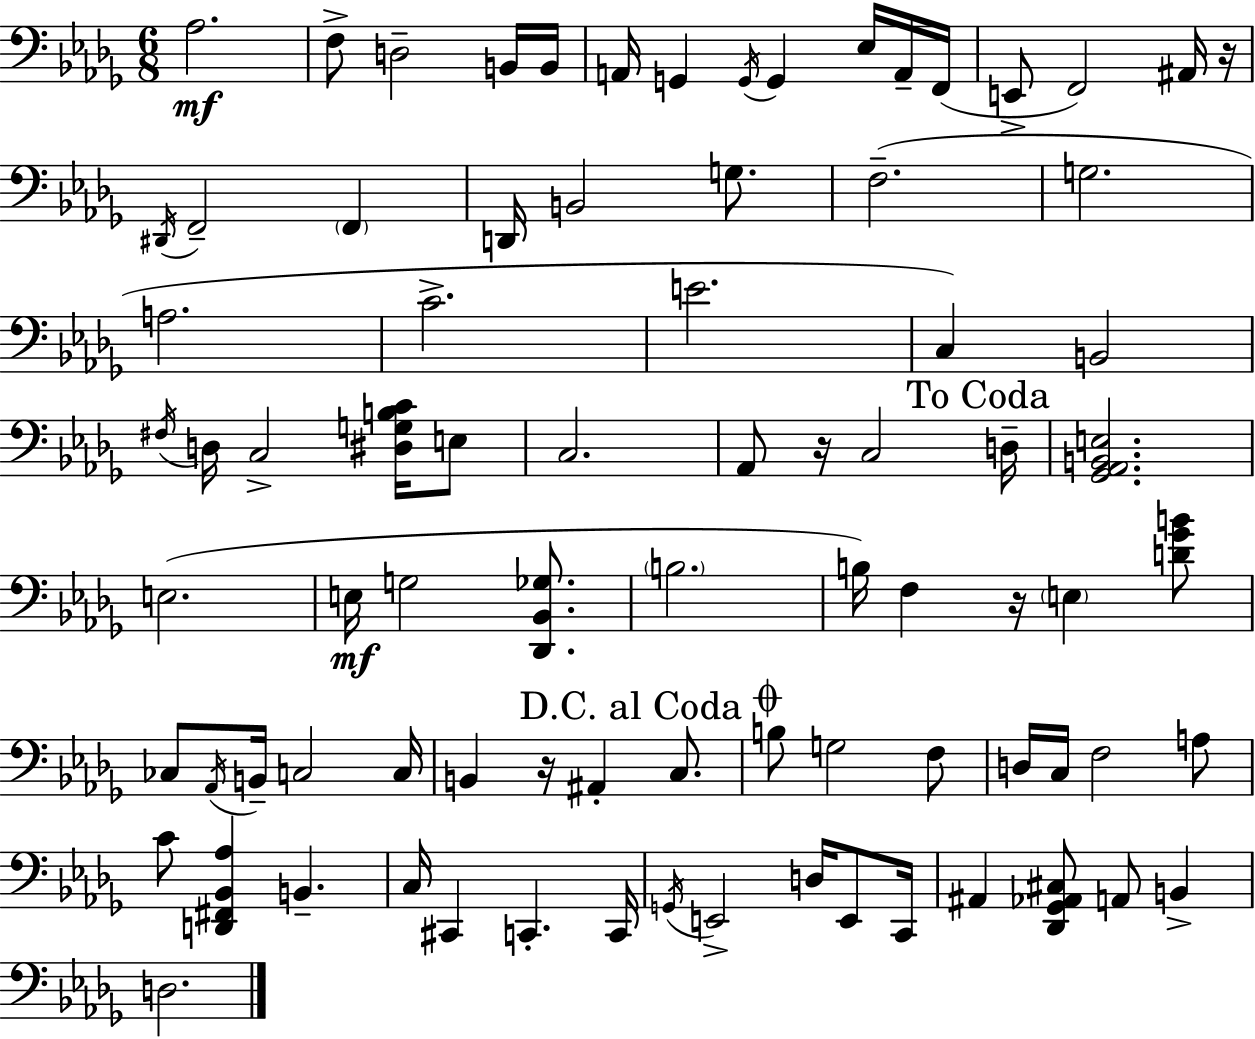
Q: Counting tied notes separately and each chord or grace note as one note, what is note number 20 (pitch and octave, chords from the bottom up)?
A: B2